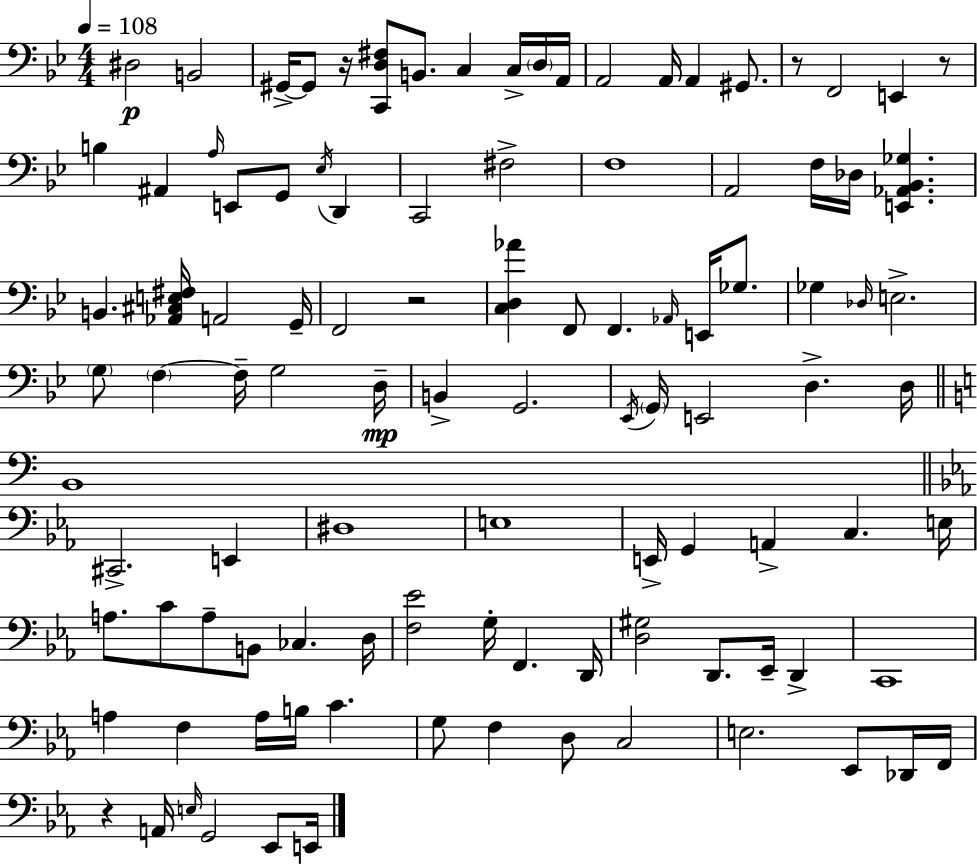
X:1
T:
M:4/4
L:1/8
Q:1/4=108
K:Gm clef=bass
!p!^D,4 =B,,4 | !accent!^G,,/2- ^G,, z/2 [C,,D,^F,] =B,,3/2 C,2 !accent!C,/2 D,/2 A,,/2 | A,,4 A,,/2 A,,2 ^G,,3/2 | z F,,4 =E,,2 z |
=B,2 ^A,,2 {=A,/2} =E,, G,, {/_E,/2} D,,2 | C,,4 !accent!^F,4 | F,8 | A,,4 F,/2 _D,/2 [=E,,_A,,B,,_G,]3 |
=B,,3 [_A,,^C,=E,^F,]/2 =A,,4 !tenuto!G,,/2 | F,,4 z4 | [C,D,_A]2 F,, F,,3 {_A,,/2} =E,,/2 _G,3/2 | _G,2 {_D,/2} !accent!=E,6 |
G, F,2- !tenuto!F,/2 G,4 !mp!!tenuto!D,/2 | !accent!=B,,2 G,,6 | {/E,,/2} G,,/2 =E,,4 !accent!D,3 D,/2 ||
K:Am clef=bass
B,,8 ||
K:Eb clef=bass
!accent!^C,,6 =E,,2 | ^D,8 | =E,8 | !accent!=E,,/2 G,,2 !accent!=A,,2 C,3 =E,/2 |
=A,3/2 C !tenuto!=A, =B,, _C,3 D,/2 | [F,E]4 .G,/2 F,,3 D,,/2 | [D,^G,]4 D,,3/2 !tenuto!E,,/2 !accent!D,,2 | C,,8 |
=A,2 F,2 =A,/2 =B,/2 C3 | G, F,2 D, C,4 | =E,6 _E,, _D,,/2 F,,/2 | z2 =A,,/2 {=E,/2} G,,4 _E,, =E,,/2 |]